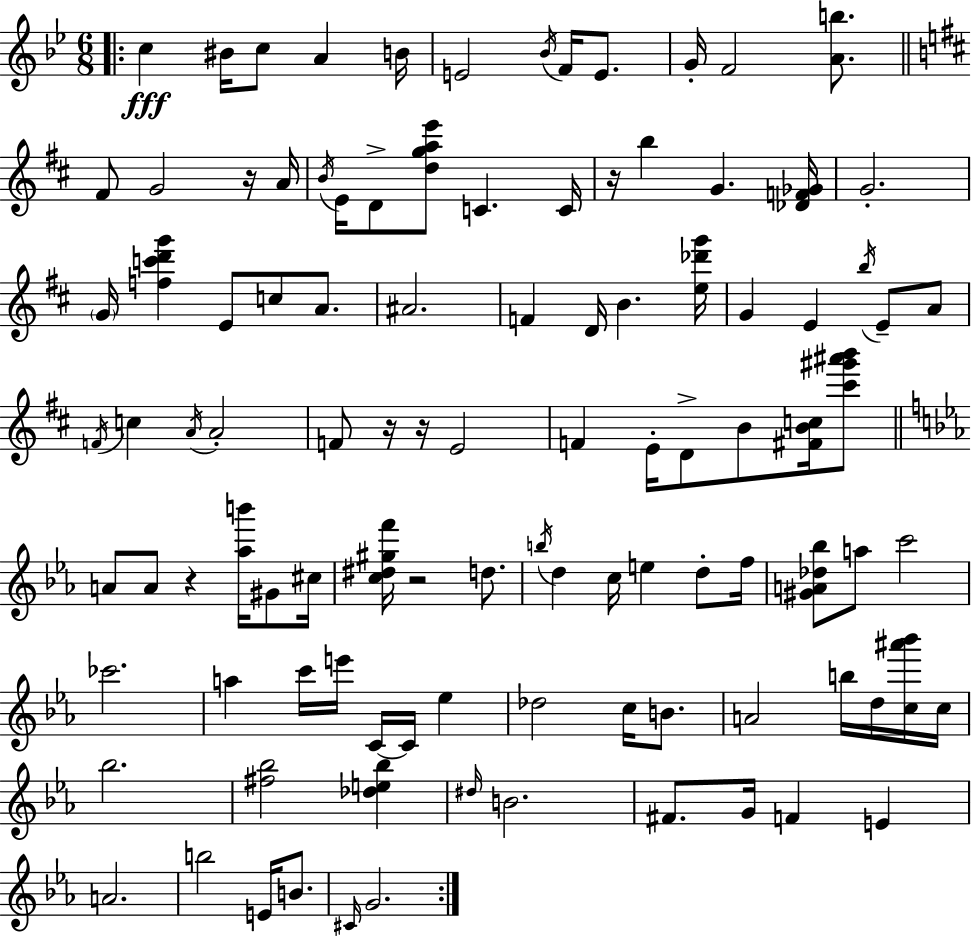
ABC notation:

X:1
T:
M:6/8
L:1/8
K:Bb
|: !fff!c2 ^B/2 c A2 =B/2 | =E4 {/B/2} F/2 =E3/2 | .G/2 F4 [A=b]3/2 ||
K:D
F G4 z/2 A/2 | {/B/2} E/2 !accent!D [dgae'] =C3 =C/2 | z/2 b2 G3 [_D=F_G]/2 | .G6 |
G/2 [=f=c'd'g']2 E =c A3/2 | ^A6 | =F2 D/2 B3 [e_d'g']/2 | G2 E2 {/b/2} !tenuto!E A |
{/=F/2} =c2 {/A/2} .A4 | =F z/2 z/2 E4 | =F2 .E/2 !accent!D B [^FB=c]/2 [^c'^g'^a'b'] ||
K:Eb
=A =A z2 [_a=b']/2 ^G ^c/2 | [c^d^gf']/2 z4 =d3/2 | {/=b/2} d2 c/2 =e2 .d f/2 | [^G=A_db] =a c'4 |
_c'6 | =a2 c'/2 =e'/2 C/2- C/2 _e2 | _d4 c/2 =B3/2 | =A4 =b/2 d/2 [c^a'_b']/2 c/2 |
b6 | [^fb]4 [_d=eb]2 | {^d/2} =B6 | ^F3/2 G/2 =F2 =E2 |
=A6 | =b4 =E/2 =B3/2 | {^C/2} G6 :|